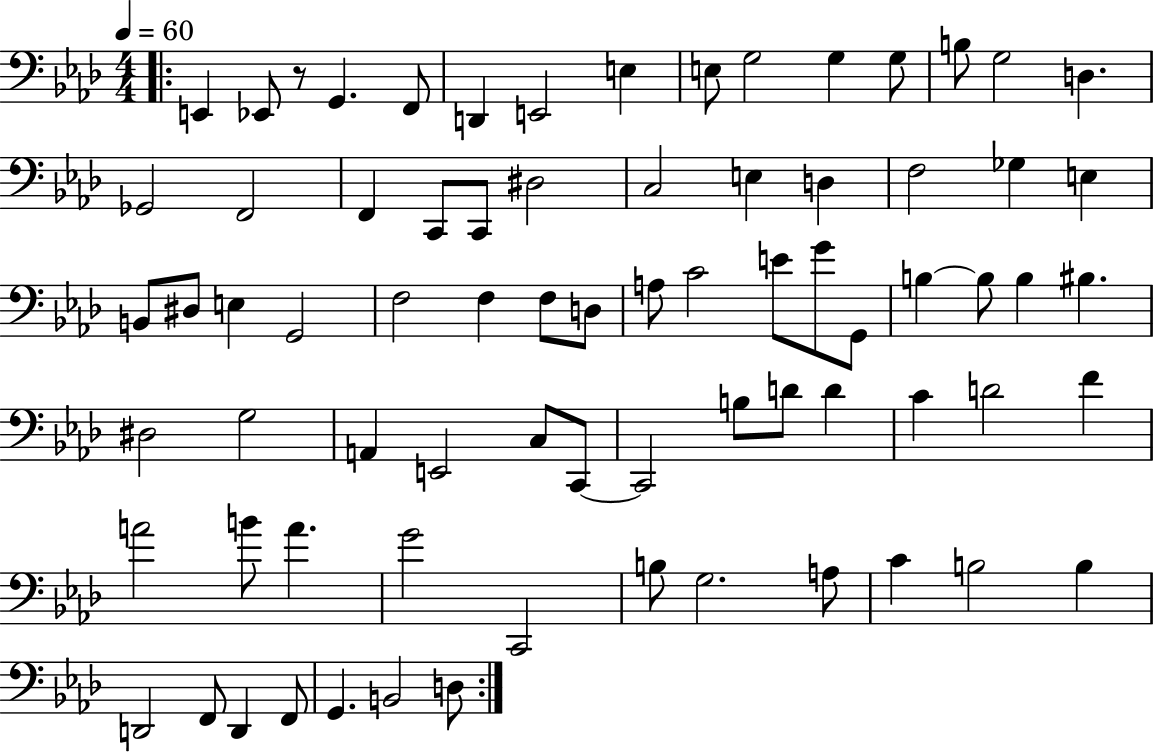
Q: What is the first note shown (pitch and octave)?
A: E2